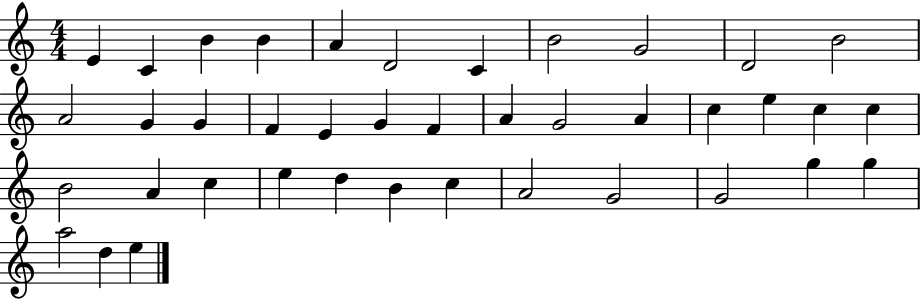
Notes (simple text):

E4/q C4/q B4/q B4/q A4/q D4/h C4/q B4/h G4/h D4/h B4/h A4/h G4/q G4/q F4/q E4/q G4/q F4/q A4/q G4/h A4/q C5/q E5/q C5/q C5/q B4/h A4/q C5/q E5/q D5/q B4/q C5/q A4/h G4/h G4/h G5/q G5/q A5/h D5/q E5/q